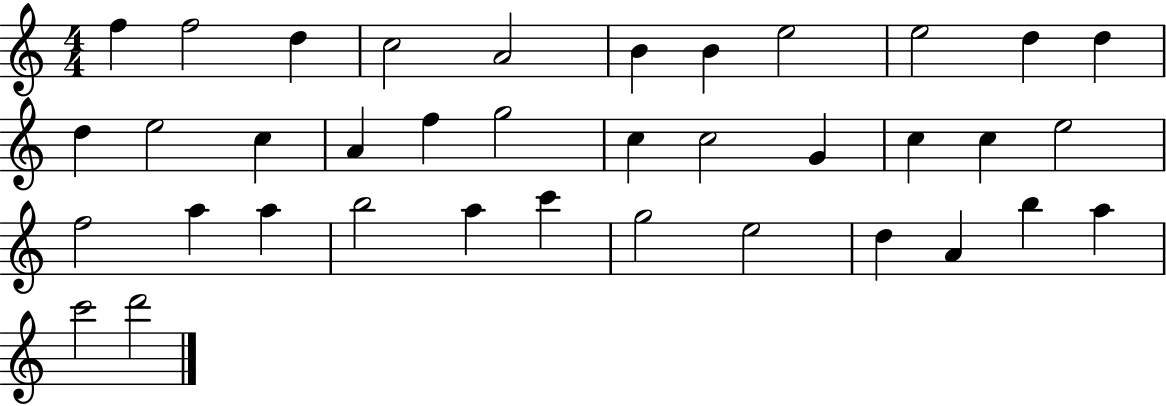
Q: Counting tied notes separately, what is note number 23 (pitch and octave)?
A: E5